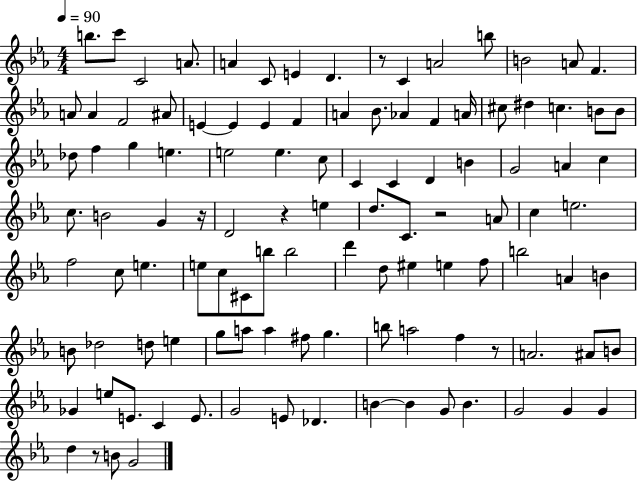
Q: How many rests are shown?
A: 6